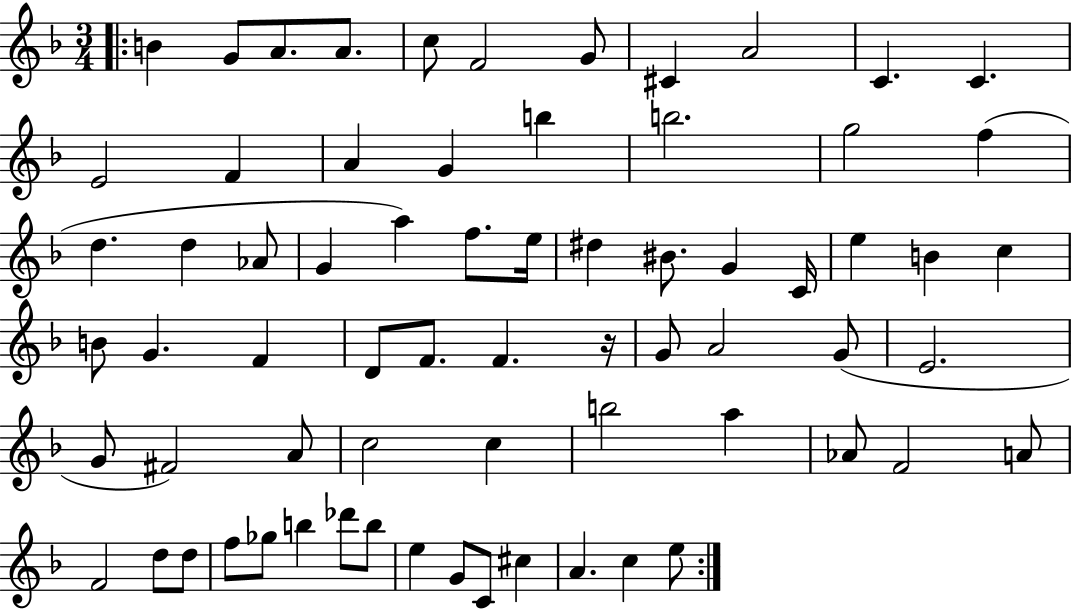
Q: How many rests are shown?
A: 1